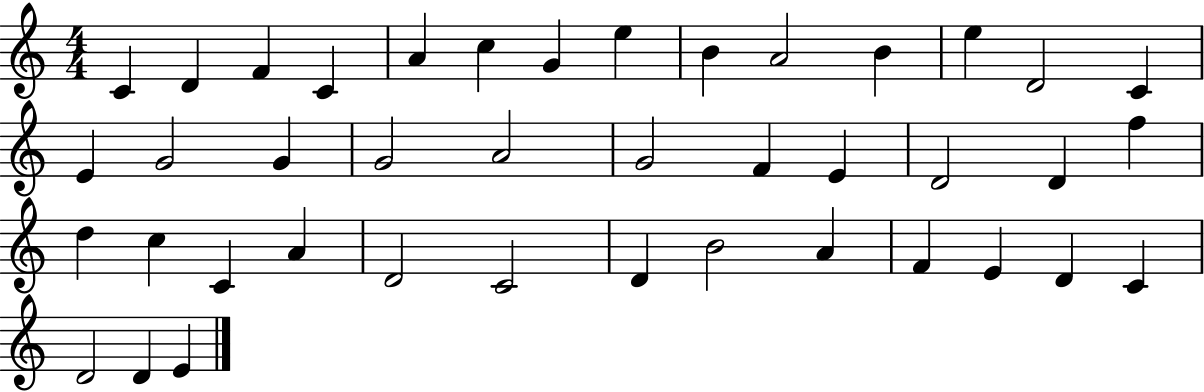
C4/q D4/q F4/q C4/q A4/q C5/q G4/q E5/q B4/q A4/h B4/q E5/q D4/h C4/q E4/q G4/h G4/q G4/h A4/h G4/h F4/q E4/q D4/h D4/q F5/q D5/q C5/q C4/q A4/q D4/h C4/h D4/q B4/h A4/q F4/q E4/q D4/q C4/q D4/h D4/q E4/q